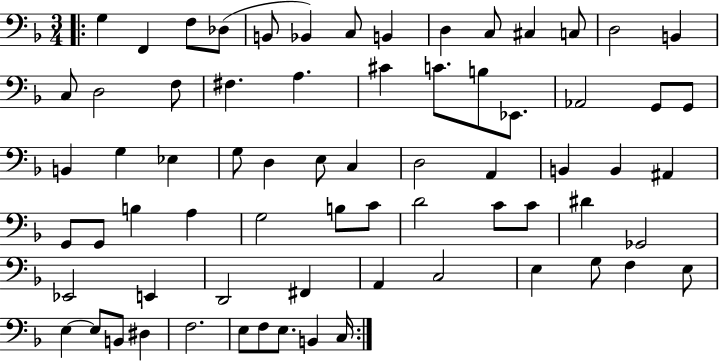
{
  \clef bass
  \numericTimeSignature
  \time 3/4
  \key f \major
  \repeat volta 2 { \bar ".|:" g4 f,4 f8 des8( | b,8 bes,4) c8 b,4 | d4 c8 cis4 c8 | d2 b,4 | \break c8 d2 f8 | fis4. a4. | cis'4 c'8. b8 ees,8. | aes,2 g,8 g,8 | \break b,4 g4 ees4 | g8 d4 e8 c4 | d2 a,4 | b,4 b,4 ais,4 | \break g,8 g,8 b4 a4 | g2 b8 c'8 | d'2 c'8 c'8 | dis'4 ges,2 | \break ees,2 e,4 | d,2 fis,4 | a,4 c2 | e4 g8 f4 e8 | \break e4~ e8 b,8 dis4 | f2. | e8 f8 e8. b,4 c16 | }
}